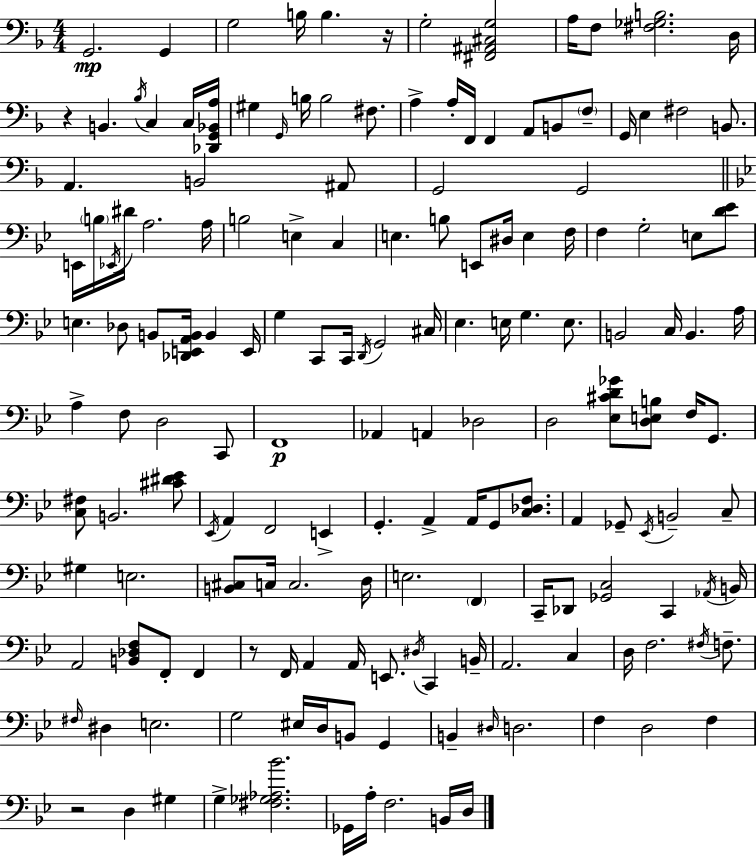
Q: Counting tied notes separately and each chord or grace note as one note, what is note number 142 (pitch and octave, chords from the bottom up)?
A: E#3